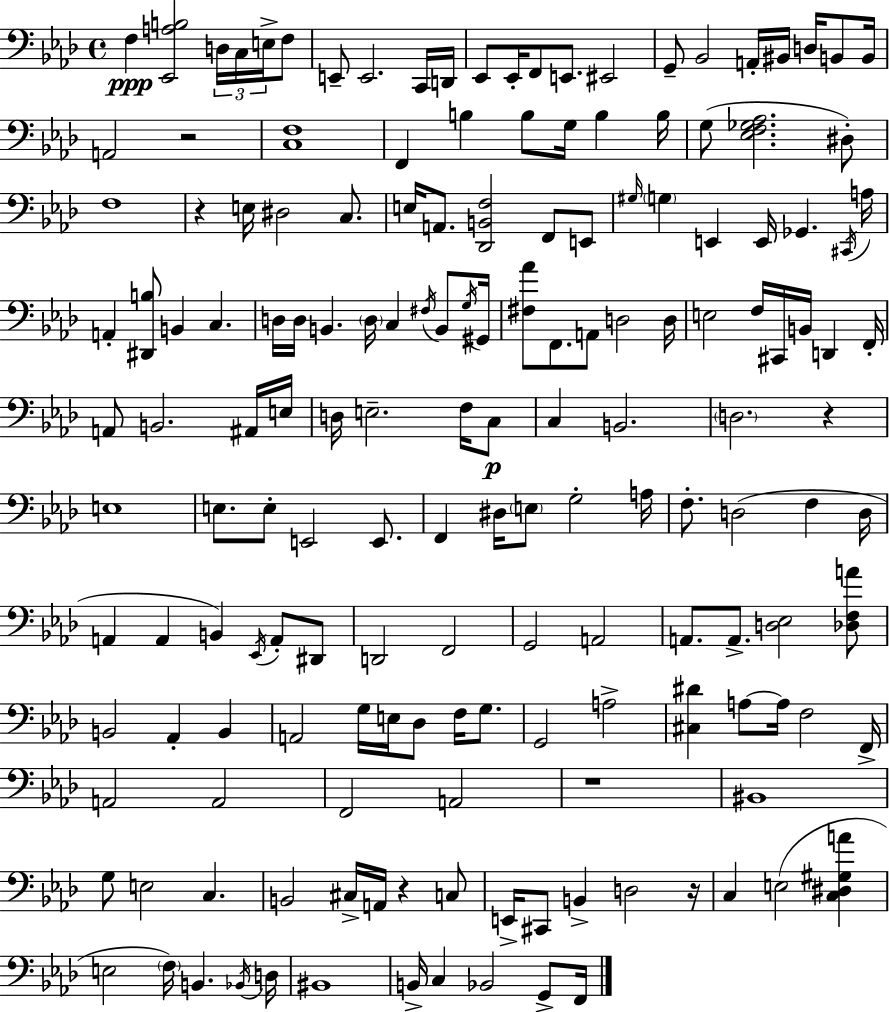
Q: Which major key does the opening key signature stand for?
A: Ab major